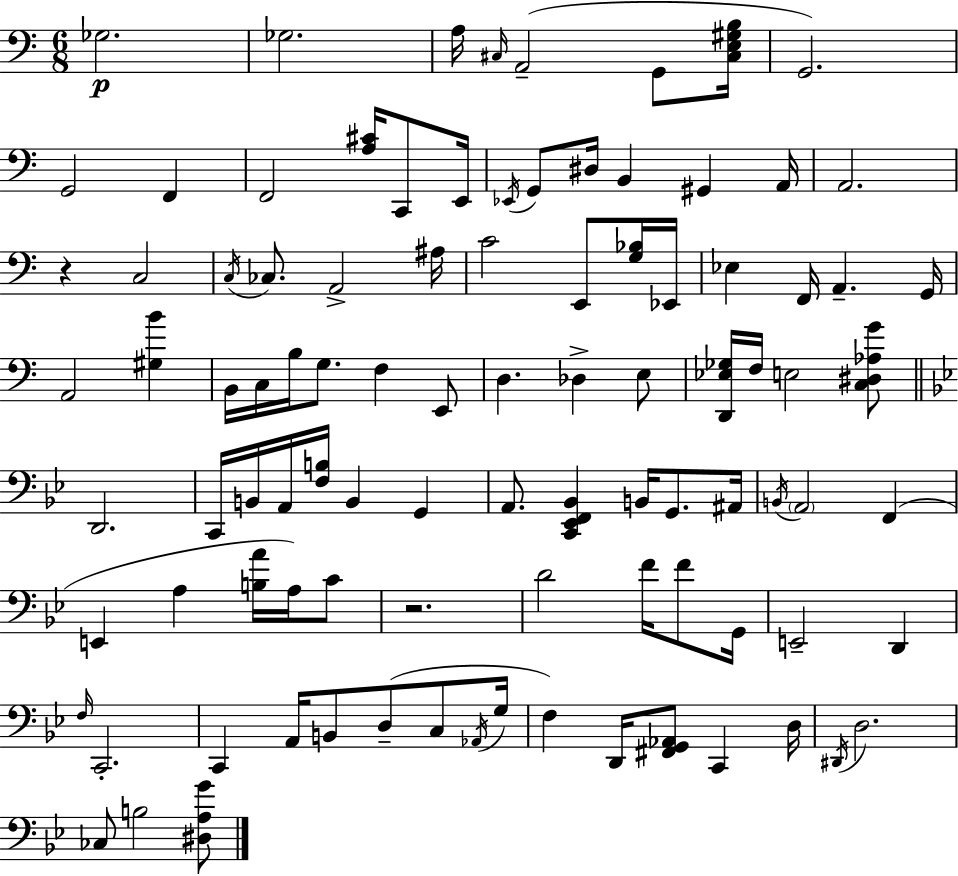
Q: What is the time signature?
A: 6/8